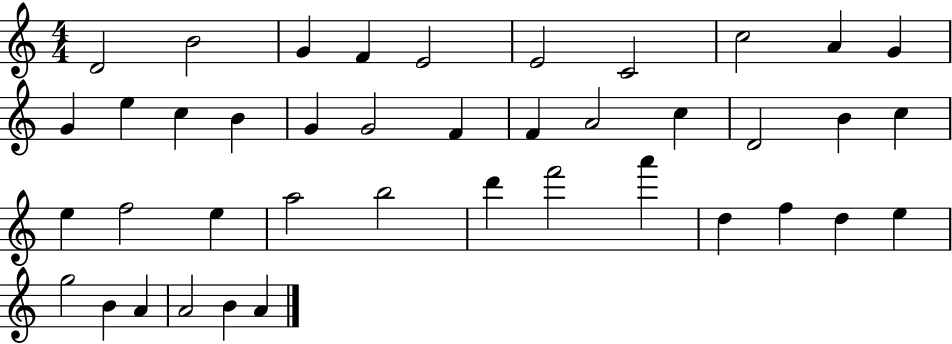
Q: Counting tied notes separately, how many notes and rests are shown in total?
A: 41